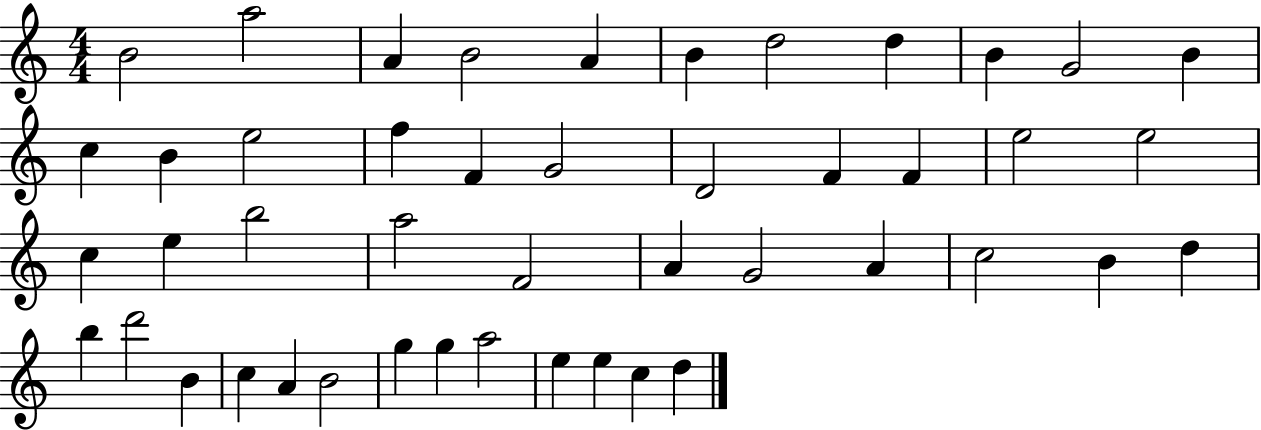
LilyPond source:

{
  \clef treble
  \numericTimeSignature
  \time 4/4
  \key c \major
  b'2 a''2 | a'4 b'2 a'4 | b'4 d''2 d''4 | b'4 g'2 b'4 | \break c''4 b'4 e''2 | f''4 f'4 g'2 | d'2 f'4 f'4 | e''2 e''2 | \break c''4 e''4 b''2 | a''2 f'2 | a'4 g'2 a'4 | c''2 b'4 d''4 | \break b''4 d'''2 b'4 | c''4 a'4 b'2 | g''4 g''4 a''2 | e''4 e''4 c''4 d''4 | \break \bar "|."
}